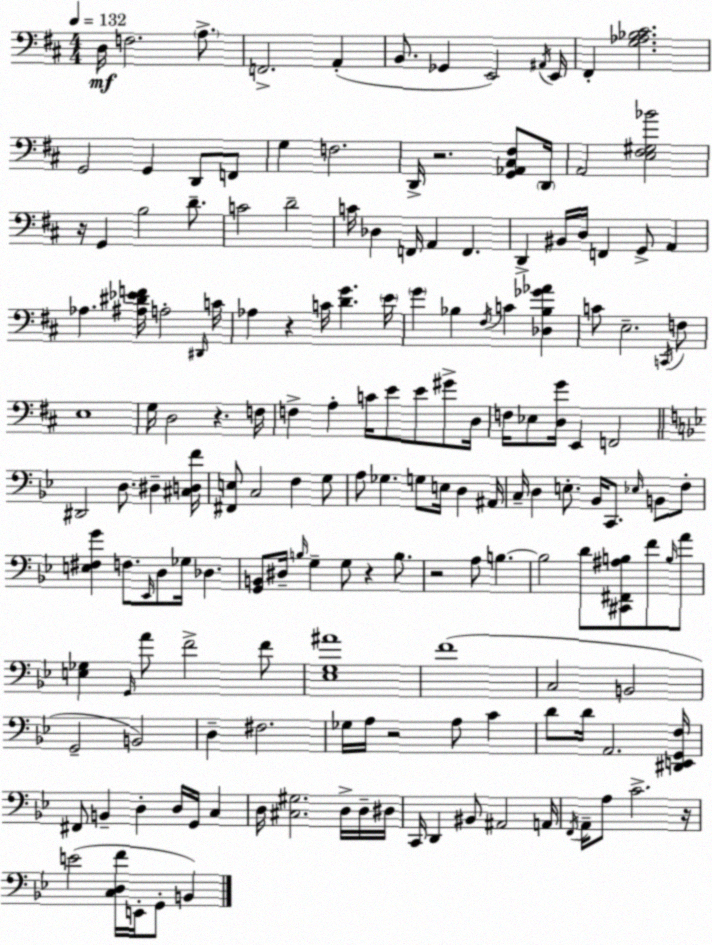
X:1
T:
M:4/4
L:1/8
Q:1/4=132
K:D clef=bass
!mf!D,/2 =F,6 !accent!A,3/2 | !accent!=F,,6 (.A,,2 | B,,3/2 _G,,2 E,,4) {/^A,,/2} E,,/2 | .F,,2 [G,_A,_B,C]6 |
G,,4 G,,2 D,, =F,, | G,2 =F,6 | !accent!D,,/2 z6 [G,,_A,,C,F,] D,,/2 | A,,4 [E,F,^G,_B]4 |
z/2 G,,2 B,4 !tenuto!D3/2 | =C4 !tenuto!D4 | =C/2 _D,2 =F,,/2 A,,2 =F,,3 | !accent!D,,2 ^B,,/2 D,/2 =F,,2 !accent!G,, A,,2 |
_A,3 [^A,^D_E=F]/2 .=A,4 {^D,,/2} =C/2 | _A,2 z2 =C/2 [DG]3 E/2 | G2 _B,2 {/F,/2} =C2 [_D,_B,_G_A]2 | =C !tenuto!E,6 {/=C,,/2} =F, |
E,8 | G,/2 D,4 z3 =F,/2 | !accent!=F,2 .A,2 =C/2 E E !accent!^G D,/2 | =F,/2 _E, [D,G]/2 =E,,2 =F,,4 ||
K:Gm clef=bass
^D,,4 =D,3/2 !tenuto!^D,2 [^C,=D,F]/2 | [^F,,=E,] C,4 =F,2 G, | A, _G,3 =G, =E,/2 D,2 ^A,,/2 | !tenuto!C,/2 D,2 .=E,3/2 B,,/2 C,,3/2 {_E,/2} =B,, .F, |
[=E,^F,G]2 =F,3/2 {_E,,/2} D, _G,/2 _D,3 | [G,,=B,,] !tenuto!^D,/2 {=B,/2} !tenuto!G,2 G, z2 =B,3/2 | z4 A, =B,3- | =B,4 D [^C,,^F,,^A,=B,] =F {=B,/2} =A |
[=E,_G,]2 {=G,,/2} A !accent!F4 F | [E,G,^A]8 | (F8 | C,4 =B,,4 |
!tenuto!G,,4 =B,,4) | !tenuto!D,2 ^F,6 | _G,/2 A,/2 z4 A, C2 | D D/2 A,,6 [^D,,=E,,G,,F,]/2 |
^F,, !tenuto!=B,,2 .D,2 D,/2 G,,/2 C,2 | D,/2 [^C,^G,]6 !accent!D,/2 !tenuto!D,/2 ^D,/2 | C,,/2 D,,2 ^B,, ^A,,4 =A,,/2 | {/F,,/2} !tenuto!A,,/2 A, !accent!C6 z/2 |
(=E4 [C,D,F]/2 .=E,,/2 .G,, =B,,2) |]